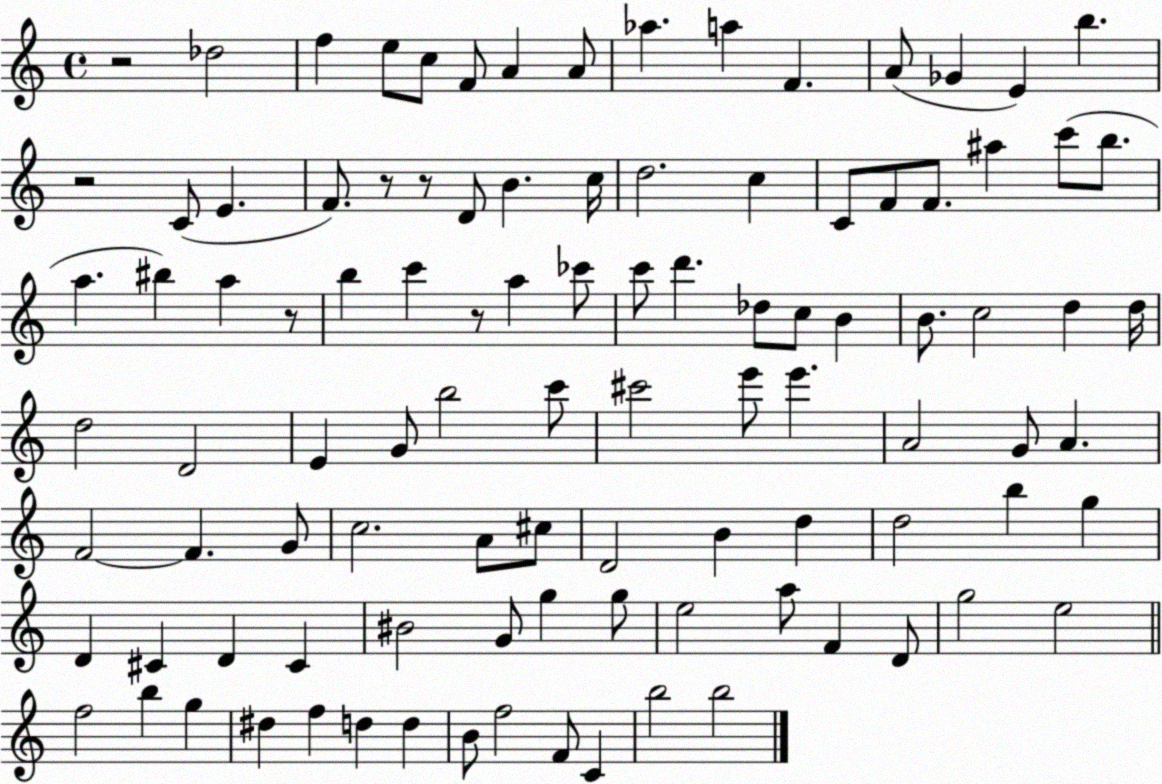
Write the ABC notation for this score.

X:1
T:
M:C
L:1/8
K:C
z4 _d4 | f2 e c F A2 A | _a3 =a2 F3 | (A _G2 E2) b3 |
z4 (C E3 | F3/2) z z D B3 c/2 | d6 c2 | C F F3/2 ^a2 (c' b3/2 |
a3 ^b2) a2 z | b2 c'2 z a2 _c' | c' d'3 _d c B2 | B3/2 c4 d2 d/2 |
d4 D4 | E2 G b4 c' | ^c'4 e' e'3 | A4 G A3 |
F4- F3 G | c6 A ^c | D4 B2 d2 | d4 b2 g2 |
D2 ^C2 D2 ^C2 | ^B4 G g2 g | e4 a F2 D | g4 e4 ||
K:C
f4 b2 g2 | ^d2 f2 =d2 =d2 | B f4 F C2 | b4 b4 |]